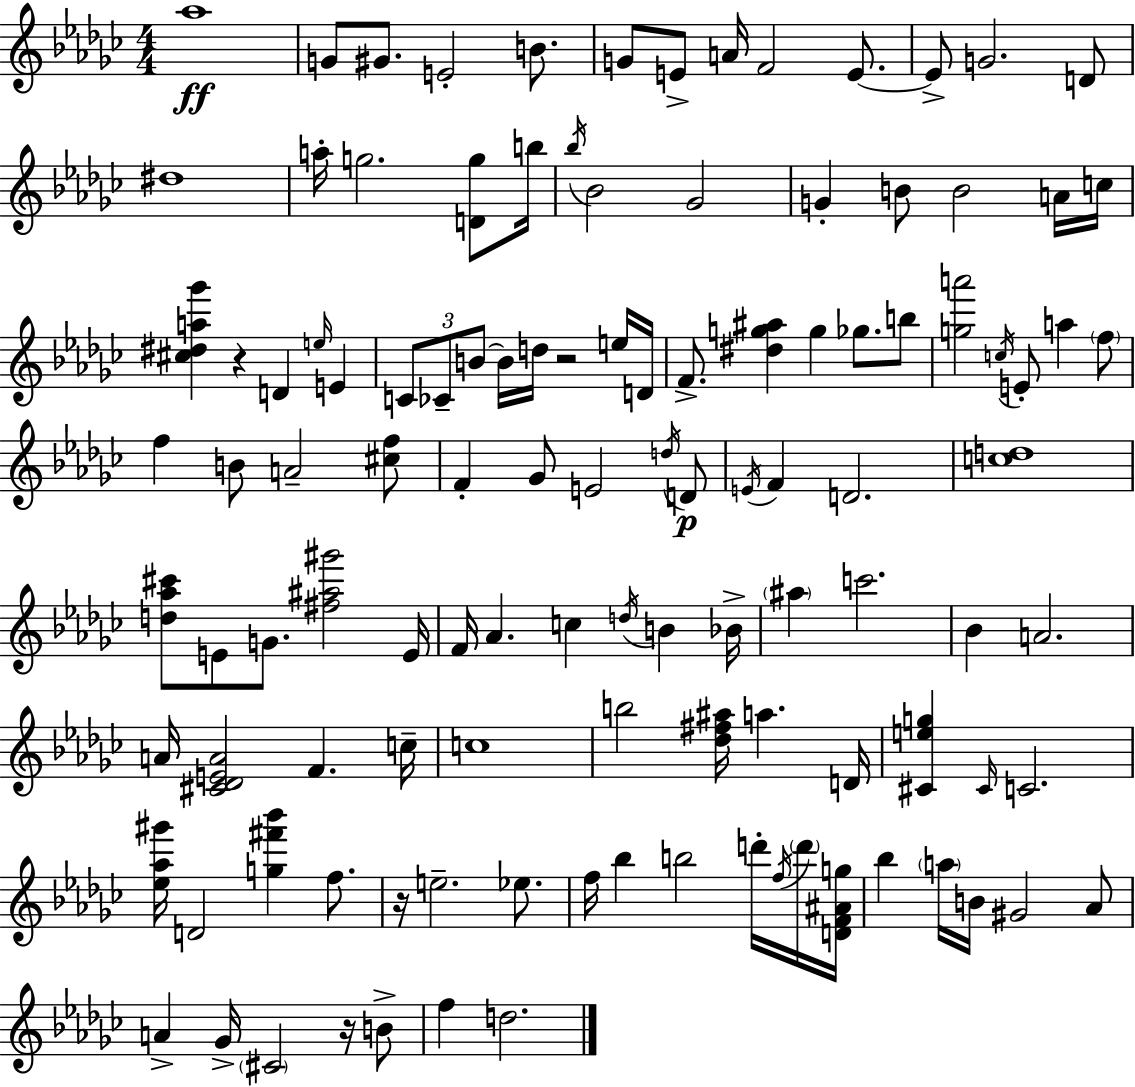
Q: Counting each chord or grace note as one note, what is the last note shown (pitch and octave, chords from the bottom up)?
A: D5